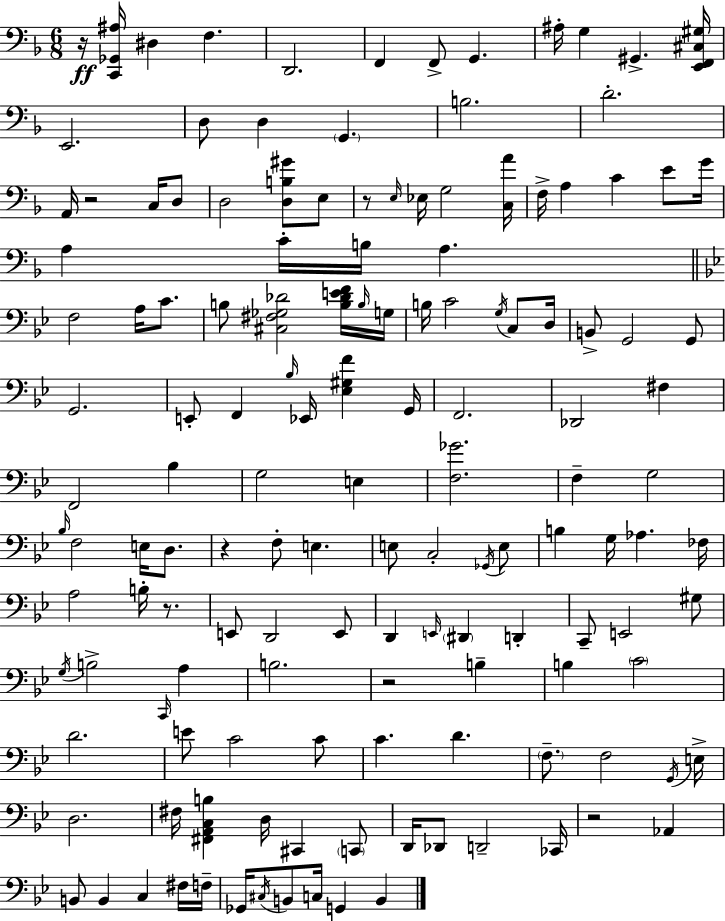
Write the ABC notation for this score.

X:1
T:
M:6/8
L:1/8
K:F clef=bass
!ff!z/2 [C,,_G,,^A,]/2 ^D,2 F,3 | D,,6 | F,,2 !accent!F,, G,,3 | .^A,/2 G,2 !accent!^G,,3 [E,,F,,^C,^G,]/2 |
E,,6 | D, D,2 G,,3 | =B,6 | .D6 |
A,,/2 z4 C,/2 D, | D,4 [D,=B,^G] E, | z {E,/2} _E,/2 G,4 [C,A]/2 | !accent!F,/2 A,2 C2 E G/2 |
A,2 .C/2 =B,/2 A,3 ||
K:Bb clef=bass
F,4 A,/2 C3/2 | =B, [^C,^F,_G,_D]4 [=B,_D=E=F]/2 {=B,/2} =G,/2 | =B,/2 C4 {/G,/2} C, D,/2 | !accent!=B,, G,,4 G,, |
G,,6 | .=E,, F,,2 {B,/2} _E,,/2 [_E,^G,F]2 =G,,/2 | F,,6 | _D,,4 ^F,2 |
F,,4 B,2 | G,4 =E,2 | [F,_G]6 | !tenuto!F,2 G,4 |
{B,/2} F,4 =E,/2 D,3/2 | z2 .F, =E,3 | =E, .C,4 {/_G,,/2} =E, | =B,2 G,/2 _A,3 _F,/2 |
A,4 .=B,/2 z3/2 | =E,, D,,4 =E,, | D,,2 {=E,,/2} ^D,,2 .=D,,2 | !tenuto!C,, =E,,4 ^G, |
{/G,/2} !accent!=B,4 {C,,/2} A,2 | =B,6 | z4 !tenuto!=B,2 | =B,2 C4 |
D6 | =E C4 C | C3 D3 | !tenuto!F,3/2 F,4 {/G,,/2} !accent!=E,/2 |
D,6 | ^F,/2 [^F,,A,,C,=B,]2 D,/2 ^C,,2 =C,, | D,,/2 _D,, !tenuto!=D,,4 _C,,/2 | z4 _A,,2 |
=B,, =B,,2 C,2 ^F,/2 !tenuto!=F,/2 | _G,,/2 {/^C,/2} =B,, =C,/2 =G,,2 =B,,2 |]